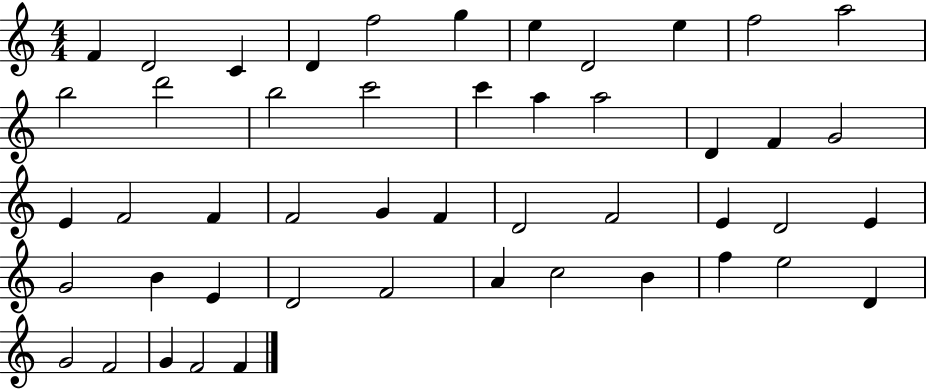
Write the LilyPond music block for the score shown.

{
  \clef treble
  \numericTimeSignature
  \time 4/4
  \key c \major
  f'4 d'2 c'4 | d'4 f''2 g''4 | e''4 d'2 e''4 | f''2 a''2 | \break b''2 d'''2 | b''2 c'''2 | c'''4 a''4 a''2 | d'4 f'4 g'2 | \break e'4 f'2 f'4 | f'2 g'4 f'4 | d'2 f'2 | e'4 d'2 e'4 | \break g'2 b'4 e'4 | d'2 f'2 | a'4 c''2 b'4 | f''4 e''2 d'4 | \break g'2 f'2 | g'4 f'2 f'4 | \bar "|."
}